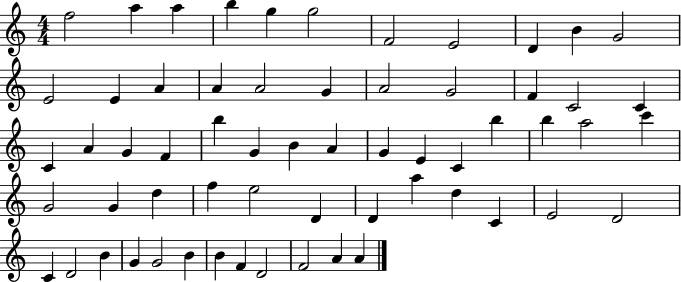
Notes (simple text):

F5/h A5/q A5/q B5/q G5/q G5/h F4/h E4/h D4/q B4/q G4/h E4/h E4/q A4/q A4/q A4/h G4/q A4/h G4/h F4/q C4/h C4/q C4/q A4/q G4/q F4/q B5/q G4/q B4/q A4/q G4/q E4/q C4/q B5/q B5/q A5/h C6/q G4/h G4/q D5/q F5/q E5/h D4/q D4/q A5/q D5/q C4/q E4/h D4/h C4/q D4/h B4/q G4/q G4/h B4/q B4/q F4/q D4/h F4/h A4/q A4/q